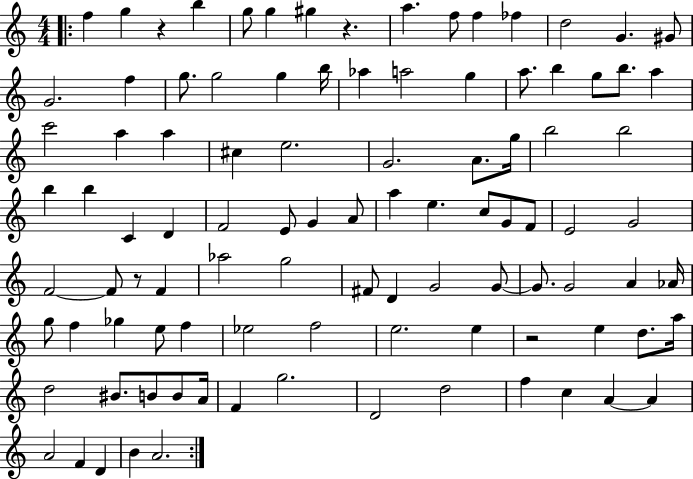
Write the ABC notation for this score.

X:1
T:
M:4/4
L:1/8
K:C
|: f2 g2 z2 b2 | g g2 ^g2 z3 | a3 f f2 _f2 | d4 G3 ^G |
G6 f2 | g3/2 g4 g2 b/2 | _a2 =a4 g2 | a3/2 b2 g b3/2 a2 |
c'4 a2 a2 | ^c2 e6 | G6 A3/2 g/2 | b4 b4 |
b2 b2 C2 D2 | F4 E G2 A | a2 e3 c G F | E4 G4 |
F4- F z F2 | _a4 g4 | ^F D2 G4 G- | G3/2 G4 A2 _A/2 |
g f2 _g2 e f2 | _e4 f4 | e6 e2 | z4 e2 d3/2 a/2 |
d4 ^B3/2 =B =B A/2 | F2 g6 | D4 d4 | f2 c2 A2- A2 |
A4 F2 D2 | B2 A6 :|